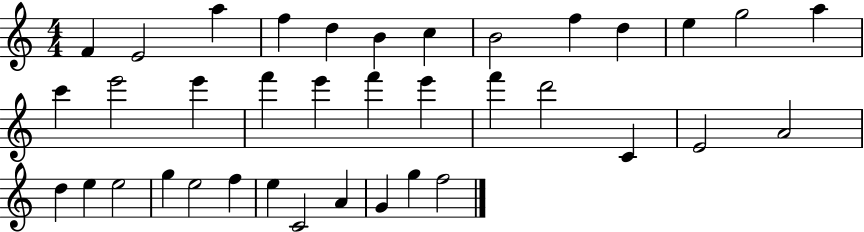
{
  \clef treble
  \numericTimeSignature
  \time 4/4
  \key c \major
  f'4 e'2 a''4 | f''4 d''4 b'4 c''4 | b'2 f''4 d''4 | e''4 g''2 a''4 | \break c'''4 e'''2 e'''4 | f'''4 e'''4 f'''4 e'''4 | f'''4 d'''2 c'4 | e'2 a'2 | \break d''4 e''4 e''2 | g''4 e''2 f''4 | e''4 c'2 a'4 | g'4 g''4 f''2 | \break \bar "|."
}